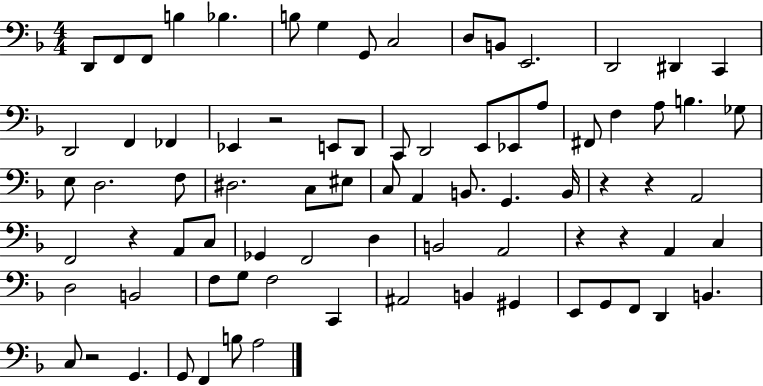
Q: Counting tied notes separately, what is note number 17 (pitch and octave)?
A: F2